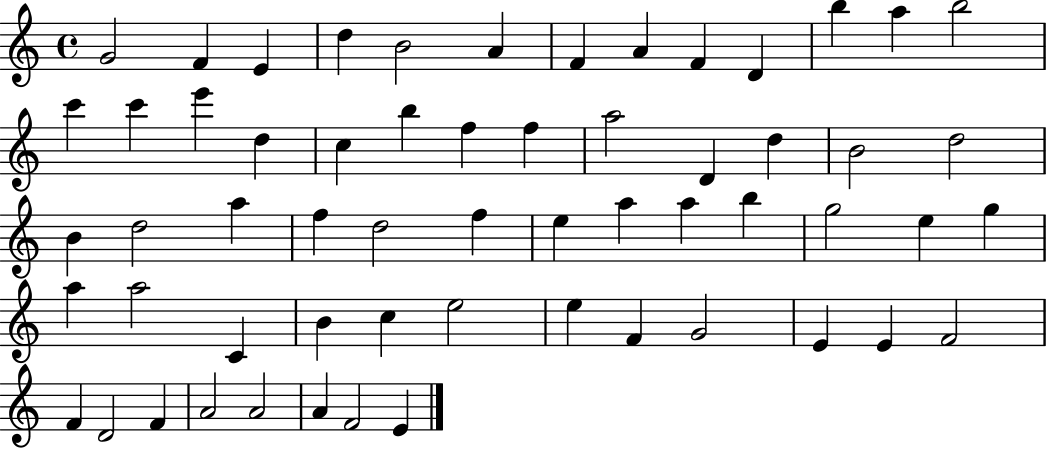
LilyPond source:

{
  \clef treble
  \time 4/4
  \defaultTimeSignature
  \key c \major
  g'2 f'4 e'4 | d''4 b'2 a'4 | f'4 a'4 f'4 d'4 | b''4 a''4 b''2 | \break c'''4 c'''4 e'''4 d''4 | c''4 b''4 f''4 f''4 | a''2 d'4 d''4 | b'2 d''2 | \break b'4 d''2 a''4 | f''4 d''2 f''4 | e''4 a''4 a''4 b''4 | g''2 e''4 g''4 | \break a''4 a''2 c'4 | b'4 c''4 e''2 | e''4 f'4 g'2 | e'4 e'4 f'2 | \break f'4 d'2 f'4 | a'2 a'2 | a'4 f'2 e'4 | \bar "|."
}